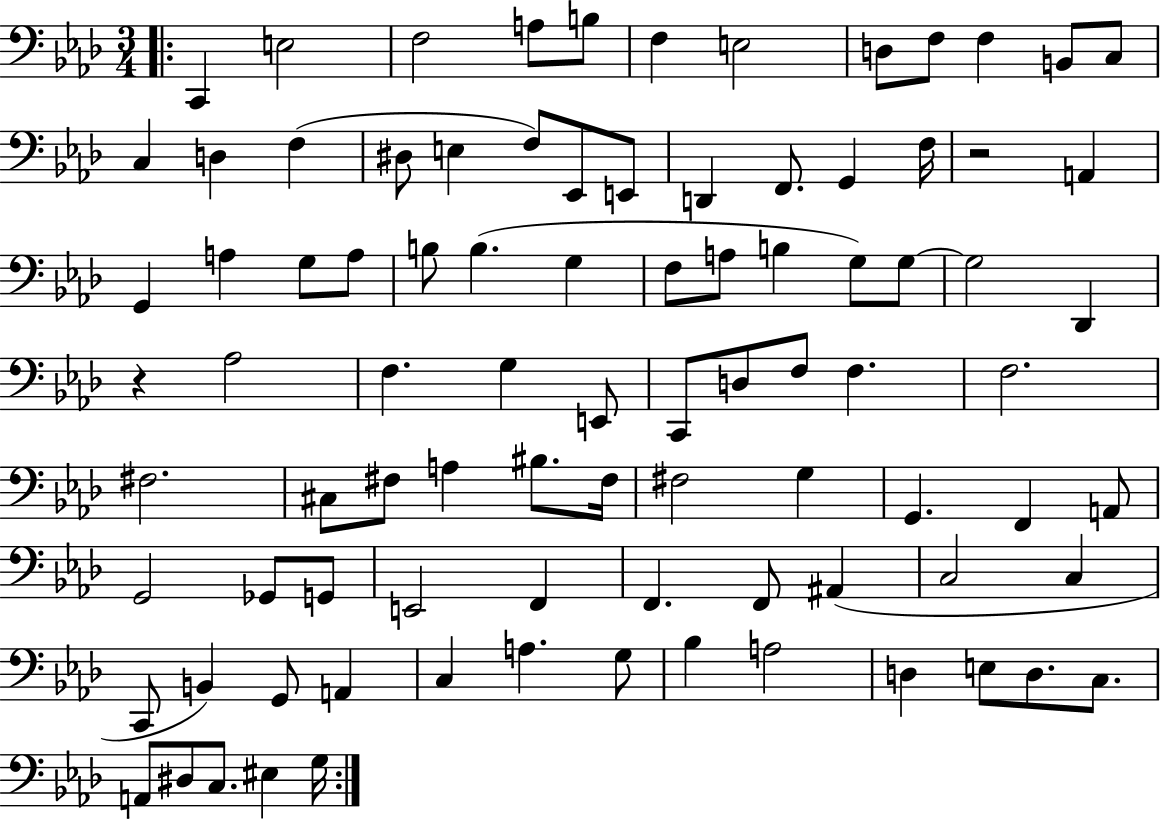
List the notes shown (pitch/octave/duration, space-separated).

C2/q E3/h F3/h A3/e B3/e F3/q E3/h D3/e F3/e F3/q B2/e C3/e C3/q D3/q F3/q D#3/e E3/q F3/e Eb2/e E2/e D2/q F2/e. G2/q F3/s R/h A2/q G2/q A3/q G3/e A3/e B3/e B3/q. G3/q F3/e A3/e B3/q G3/e G3/e G3/h Db2/q R/q Ab3/h F3/q. G3/q E2/e C2/e D3/e F3/e F3/q. F3/h. F#3/h. C#3/e F#3/e A3/q B#3/e. F#3/s F#3/h G3/q G2/q. F2/q A2/e G2/h Gb2/e G2/e E2/h F2/q F2/q. F2/e A#2/q C3/h C3/q C2/e B2/q G2/e A2/q C3/q A3/q. G3/e Bb3/q A3/h D3/q E3/e D3/e. C3/e. A2/e D#3/e C3/e. E#3/q G3/s